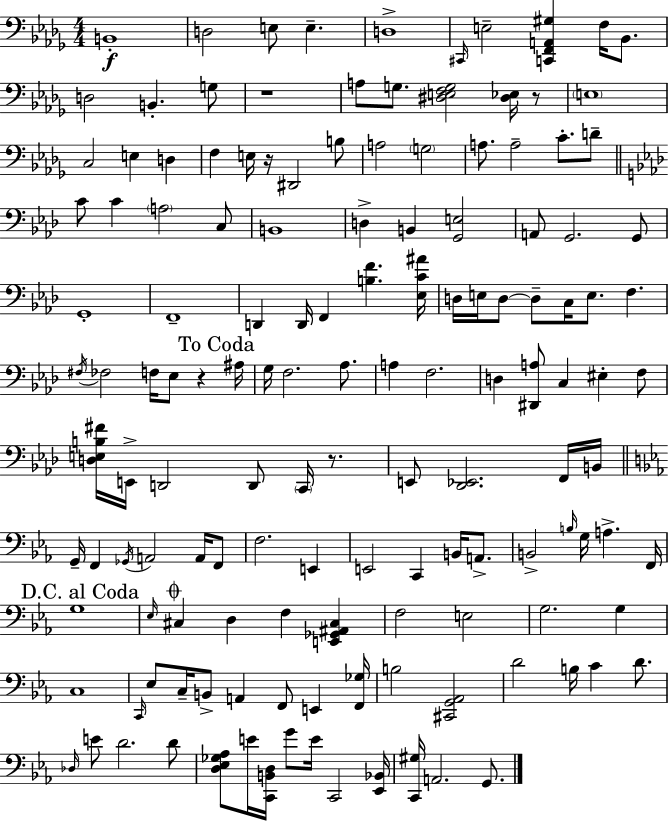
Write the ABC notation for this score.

X:1
T:
M:4/4
L:1/8
K:Bbm clef=bass
!f!.=B,,8 | =D,4 =E, !tenuto!=E,3 | !accent!=D,8 | {^C,,/2} !tenuto!=E,4 [=C,,F,,=A,,^G,]2 F,/2 B,,3/2 |
=D,4 .=B,,3 =G, | z8 | =A, =G,3/2 [^D,=E,F,=G,]4 [^D,_E,]/2 z | =E,8 |
C,4 =E,2 =D,2 | F,2 =E,/2 z/2 ^D,,4 =B, | =A,4 =G,4 | =A,3/2 !tenuto!=A,4 .C3/2 !tenuto!=D ||
K:Fm clef=bass
C C2 =A,4 C, | =B,,8 | !accent!=D,2 =B,,2 [G,,=E,]4 | =A,, G,,6 G,, |
.G,,8 | !tenuto!F,,8 | =D,,2 =D,,/2 F,,2 [=B,F]3 [E,C^A]/2 | =D,/2 =E,/2 =D,- !tenuto!=D, C,/2 =E,3/2 F,3 |
{/^F,/2} _F,4 =F,/2 E, z2 ^A,/2 "^To Coda"| G,/2 F,6 A,3/2 | =A,2 F,6 | =D,2 [^D,,=A,] C,2 .^E,2 F, |
[=D,=E,=B,^F]/2 !accent!=E,,/2 =D,,4 =D,, C,,/2 z3/2 | =E,, [D,,_E,,]6 F,,/2 =B,,/2 ||
K:Eb clef=bass
!tenuto!G,,/2 F,,2 {/_G,,/2} =A,,4 =A,,/2 F,, | F,6 =E,,2 | =E,,4 C,,2 =B,,/2 !accent!=A,,3/2 | !accent!=B,,4 {=B,/2} G,/2 !accent!=A,3 F,,/2 |
G,8 "^D.C. al Coda"| {E,/2} !coda!^C,2 D,2 F,2 [=E,,_G,,^A,,^C,]2 | F,4 =E,4 | G,6 G,2 |
C,8 | {C,,/2} E, !tenuto!C,/2 !accent!=B,, =A,,2 F,, =E,,2 [F,,_G,]/2 | =B,4 [^C,,G,,A,,]4 | D4 =B,/2 C2 D3/2 |
{_D,/2} =E =D6 =D | [D,E,_G,A,] =E/2 [C,,=B,,D,]/2 =G =E/2 C,,4 [_E,,_B,,]/2 | [C,,^G,]/2 =A,,6 =G,,3/2 |]